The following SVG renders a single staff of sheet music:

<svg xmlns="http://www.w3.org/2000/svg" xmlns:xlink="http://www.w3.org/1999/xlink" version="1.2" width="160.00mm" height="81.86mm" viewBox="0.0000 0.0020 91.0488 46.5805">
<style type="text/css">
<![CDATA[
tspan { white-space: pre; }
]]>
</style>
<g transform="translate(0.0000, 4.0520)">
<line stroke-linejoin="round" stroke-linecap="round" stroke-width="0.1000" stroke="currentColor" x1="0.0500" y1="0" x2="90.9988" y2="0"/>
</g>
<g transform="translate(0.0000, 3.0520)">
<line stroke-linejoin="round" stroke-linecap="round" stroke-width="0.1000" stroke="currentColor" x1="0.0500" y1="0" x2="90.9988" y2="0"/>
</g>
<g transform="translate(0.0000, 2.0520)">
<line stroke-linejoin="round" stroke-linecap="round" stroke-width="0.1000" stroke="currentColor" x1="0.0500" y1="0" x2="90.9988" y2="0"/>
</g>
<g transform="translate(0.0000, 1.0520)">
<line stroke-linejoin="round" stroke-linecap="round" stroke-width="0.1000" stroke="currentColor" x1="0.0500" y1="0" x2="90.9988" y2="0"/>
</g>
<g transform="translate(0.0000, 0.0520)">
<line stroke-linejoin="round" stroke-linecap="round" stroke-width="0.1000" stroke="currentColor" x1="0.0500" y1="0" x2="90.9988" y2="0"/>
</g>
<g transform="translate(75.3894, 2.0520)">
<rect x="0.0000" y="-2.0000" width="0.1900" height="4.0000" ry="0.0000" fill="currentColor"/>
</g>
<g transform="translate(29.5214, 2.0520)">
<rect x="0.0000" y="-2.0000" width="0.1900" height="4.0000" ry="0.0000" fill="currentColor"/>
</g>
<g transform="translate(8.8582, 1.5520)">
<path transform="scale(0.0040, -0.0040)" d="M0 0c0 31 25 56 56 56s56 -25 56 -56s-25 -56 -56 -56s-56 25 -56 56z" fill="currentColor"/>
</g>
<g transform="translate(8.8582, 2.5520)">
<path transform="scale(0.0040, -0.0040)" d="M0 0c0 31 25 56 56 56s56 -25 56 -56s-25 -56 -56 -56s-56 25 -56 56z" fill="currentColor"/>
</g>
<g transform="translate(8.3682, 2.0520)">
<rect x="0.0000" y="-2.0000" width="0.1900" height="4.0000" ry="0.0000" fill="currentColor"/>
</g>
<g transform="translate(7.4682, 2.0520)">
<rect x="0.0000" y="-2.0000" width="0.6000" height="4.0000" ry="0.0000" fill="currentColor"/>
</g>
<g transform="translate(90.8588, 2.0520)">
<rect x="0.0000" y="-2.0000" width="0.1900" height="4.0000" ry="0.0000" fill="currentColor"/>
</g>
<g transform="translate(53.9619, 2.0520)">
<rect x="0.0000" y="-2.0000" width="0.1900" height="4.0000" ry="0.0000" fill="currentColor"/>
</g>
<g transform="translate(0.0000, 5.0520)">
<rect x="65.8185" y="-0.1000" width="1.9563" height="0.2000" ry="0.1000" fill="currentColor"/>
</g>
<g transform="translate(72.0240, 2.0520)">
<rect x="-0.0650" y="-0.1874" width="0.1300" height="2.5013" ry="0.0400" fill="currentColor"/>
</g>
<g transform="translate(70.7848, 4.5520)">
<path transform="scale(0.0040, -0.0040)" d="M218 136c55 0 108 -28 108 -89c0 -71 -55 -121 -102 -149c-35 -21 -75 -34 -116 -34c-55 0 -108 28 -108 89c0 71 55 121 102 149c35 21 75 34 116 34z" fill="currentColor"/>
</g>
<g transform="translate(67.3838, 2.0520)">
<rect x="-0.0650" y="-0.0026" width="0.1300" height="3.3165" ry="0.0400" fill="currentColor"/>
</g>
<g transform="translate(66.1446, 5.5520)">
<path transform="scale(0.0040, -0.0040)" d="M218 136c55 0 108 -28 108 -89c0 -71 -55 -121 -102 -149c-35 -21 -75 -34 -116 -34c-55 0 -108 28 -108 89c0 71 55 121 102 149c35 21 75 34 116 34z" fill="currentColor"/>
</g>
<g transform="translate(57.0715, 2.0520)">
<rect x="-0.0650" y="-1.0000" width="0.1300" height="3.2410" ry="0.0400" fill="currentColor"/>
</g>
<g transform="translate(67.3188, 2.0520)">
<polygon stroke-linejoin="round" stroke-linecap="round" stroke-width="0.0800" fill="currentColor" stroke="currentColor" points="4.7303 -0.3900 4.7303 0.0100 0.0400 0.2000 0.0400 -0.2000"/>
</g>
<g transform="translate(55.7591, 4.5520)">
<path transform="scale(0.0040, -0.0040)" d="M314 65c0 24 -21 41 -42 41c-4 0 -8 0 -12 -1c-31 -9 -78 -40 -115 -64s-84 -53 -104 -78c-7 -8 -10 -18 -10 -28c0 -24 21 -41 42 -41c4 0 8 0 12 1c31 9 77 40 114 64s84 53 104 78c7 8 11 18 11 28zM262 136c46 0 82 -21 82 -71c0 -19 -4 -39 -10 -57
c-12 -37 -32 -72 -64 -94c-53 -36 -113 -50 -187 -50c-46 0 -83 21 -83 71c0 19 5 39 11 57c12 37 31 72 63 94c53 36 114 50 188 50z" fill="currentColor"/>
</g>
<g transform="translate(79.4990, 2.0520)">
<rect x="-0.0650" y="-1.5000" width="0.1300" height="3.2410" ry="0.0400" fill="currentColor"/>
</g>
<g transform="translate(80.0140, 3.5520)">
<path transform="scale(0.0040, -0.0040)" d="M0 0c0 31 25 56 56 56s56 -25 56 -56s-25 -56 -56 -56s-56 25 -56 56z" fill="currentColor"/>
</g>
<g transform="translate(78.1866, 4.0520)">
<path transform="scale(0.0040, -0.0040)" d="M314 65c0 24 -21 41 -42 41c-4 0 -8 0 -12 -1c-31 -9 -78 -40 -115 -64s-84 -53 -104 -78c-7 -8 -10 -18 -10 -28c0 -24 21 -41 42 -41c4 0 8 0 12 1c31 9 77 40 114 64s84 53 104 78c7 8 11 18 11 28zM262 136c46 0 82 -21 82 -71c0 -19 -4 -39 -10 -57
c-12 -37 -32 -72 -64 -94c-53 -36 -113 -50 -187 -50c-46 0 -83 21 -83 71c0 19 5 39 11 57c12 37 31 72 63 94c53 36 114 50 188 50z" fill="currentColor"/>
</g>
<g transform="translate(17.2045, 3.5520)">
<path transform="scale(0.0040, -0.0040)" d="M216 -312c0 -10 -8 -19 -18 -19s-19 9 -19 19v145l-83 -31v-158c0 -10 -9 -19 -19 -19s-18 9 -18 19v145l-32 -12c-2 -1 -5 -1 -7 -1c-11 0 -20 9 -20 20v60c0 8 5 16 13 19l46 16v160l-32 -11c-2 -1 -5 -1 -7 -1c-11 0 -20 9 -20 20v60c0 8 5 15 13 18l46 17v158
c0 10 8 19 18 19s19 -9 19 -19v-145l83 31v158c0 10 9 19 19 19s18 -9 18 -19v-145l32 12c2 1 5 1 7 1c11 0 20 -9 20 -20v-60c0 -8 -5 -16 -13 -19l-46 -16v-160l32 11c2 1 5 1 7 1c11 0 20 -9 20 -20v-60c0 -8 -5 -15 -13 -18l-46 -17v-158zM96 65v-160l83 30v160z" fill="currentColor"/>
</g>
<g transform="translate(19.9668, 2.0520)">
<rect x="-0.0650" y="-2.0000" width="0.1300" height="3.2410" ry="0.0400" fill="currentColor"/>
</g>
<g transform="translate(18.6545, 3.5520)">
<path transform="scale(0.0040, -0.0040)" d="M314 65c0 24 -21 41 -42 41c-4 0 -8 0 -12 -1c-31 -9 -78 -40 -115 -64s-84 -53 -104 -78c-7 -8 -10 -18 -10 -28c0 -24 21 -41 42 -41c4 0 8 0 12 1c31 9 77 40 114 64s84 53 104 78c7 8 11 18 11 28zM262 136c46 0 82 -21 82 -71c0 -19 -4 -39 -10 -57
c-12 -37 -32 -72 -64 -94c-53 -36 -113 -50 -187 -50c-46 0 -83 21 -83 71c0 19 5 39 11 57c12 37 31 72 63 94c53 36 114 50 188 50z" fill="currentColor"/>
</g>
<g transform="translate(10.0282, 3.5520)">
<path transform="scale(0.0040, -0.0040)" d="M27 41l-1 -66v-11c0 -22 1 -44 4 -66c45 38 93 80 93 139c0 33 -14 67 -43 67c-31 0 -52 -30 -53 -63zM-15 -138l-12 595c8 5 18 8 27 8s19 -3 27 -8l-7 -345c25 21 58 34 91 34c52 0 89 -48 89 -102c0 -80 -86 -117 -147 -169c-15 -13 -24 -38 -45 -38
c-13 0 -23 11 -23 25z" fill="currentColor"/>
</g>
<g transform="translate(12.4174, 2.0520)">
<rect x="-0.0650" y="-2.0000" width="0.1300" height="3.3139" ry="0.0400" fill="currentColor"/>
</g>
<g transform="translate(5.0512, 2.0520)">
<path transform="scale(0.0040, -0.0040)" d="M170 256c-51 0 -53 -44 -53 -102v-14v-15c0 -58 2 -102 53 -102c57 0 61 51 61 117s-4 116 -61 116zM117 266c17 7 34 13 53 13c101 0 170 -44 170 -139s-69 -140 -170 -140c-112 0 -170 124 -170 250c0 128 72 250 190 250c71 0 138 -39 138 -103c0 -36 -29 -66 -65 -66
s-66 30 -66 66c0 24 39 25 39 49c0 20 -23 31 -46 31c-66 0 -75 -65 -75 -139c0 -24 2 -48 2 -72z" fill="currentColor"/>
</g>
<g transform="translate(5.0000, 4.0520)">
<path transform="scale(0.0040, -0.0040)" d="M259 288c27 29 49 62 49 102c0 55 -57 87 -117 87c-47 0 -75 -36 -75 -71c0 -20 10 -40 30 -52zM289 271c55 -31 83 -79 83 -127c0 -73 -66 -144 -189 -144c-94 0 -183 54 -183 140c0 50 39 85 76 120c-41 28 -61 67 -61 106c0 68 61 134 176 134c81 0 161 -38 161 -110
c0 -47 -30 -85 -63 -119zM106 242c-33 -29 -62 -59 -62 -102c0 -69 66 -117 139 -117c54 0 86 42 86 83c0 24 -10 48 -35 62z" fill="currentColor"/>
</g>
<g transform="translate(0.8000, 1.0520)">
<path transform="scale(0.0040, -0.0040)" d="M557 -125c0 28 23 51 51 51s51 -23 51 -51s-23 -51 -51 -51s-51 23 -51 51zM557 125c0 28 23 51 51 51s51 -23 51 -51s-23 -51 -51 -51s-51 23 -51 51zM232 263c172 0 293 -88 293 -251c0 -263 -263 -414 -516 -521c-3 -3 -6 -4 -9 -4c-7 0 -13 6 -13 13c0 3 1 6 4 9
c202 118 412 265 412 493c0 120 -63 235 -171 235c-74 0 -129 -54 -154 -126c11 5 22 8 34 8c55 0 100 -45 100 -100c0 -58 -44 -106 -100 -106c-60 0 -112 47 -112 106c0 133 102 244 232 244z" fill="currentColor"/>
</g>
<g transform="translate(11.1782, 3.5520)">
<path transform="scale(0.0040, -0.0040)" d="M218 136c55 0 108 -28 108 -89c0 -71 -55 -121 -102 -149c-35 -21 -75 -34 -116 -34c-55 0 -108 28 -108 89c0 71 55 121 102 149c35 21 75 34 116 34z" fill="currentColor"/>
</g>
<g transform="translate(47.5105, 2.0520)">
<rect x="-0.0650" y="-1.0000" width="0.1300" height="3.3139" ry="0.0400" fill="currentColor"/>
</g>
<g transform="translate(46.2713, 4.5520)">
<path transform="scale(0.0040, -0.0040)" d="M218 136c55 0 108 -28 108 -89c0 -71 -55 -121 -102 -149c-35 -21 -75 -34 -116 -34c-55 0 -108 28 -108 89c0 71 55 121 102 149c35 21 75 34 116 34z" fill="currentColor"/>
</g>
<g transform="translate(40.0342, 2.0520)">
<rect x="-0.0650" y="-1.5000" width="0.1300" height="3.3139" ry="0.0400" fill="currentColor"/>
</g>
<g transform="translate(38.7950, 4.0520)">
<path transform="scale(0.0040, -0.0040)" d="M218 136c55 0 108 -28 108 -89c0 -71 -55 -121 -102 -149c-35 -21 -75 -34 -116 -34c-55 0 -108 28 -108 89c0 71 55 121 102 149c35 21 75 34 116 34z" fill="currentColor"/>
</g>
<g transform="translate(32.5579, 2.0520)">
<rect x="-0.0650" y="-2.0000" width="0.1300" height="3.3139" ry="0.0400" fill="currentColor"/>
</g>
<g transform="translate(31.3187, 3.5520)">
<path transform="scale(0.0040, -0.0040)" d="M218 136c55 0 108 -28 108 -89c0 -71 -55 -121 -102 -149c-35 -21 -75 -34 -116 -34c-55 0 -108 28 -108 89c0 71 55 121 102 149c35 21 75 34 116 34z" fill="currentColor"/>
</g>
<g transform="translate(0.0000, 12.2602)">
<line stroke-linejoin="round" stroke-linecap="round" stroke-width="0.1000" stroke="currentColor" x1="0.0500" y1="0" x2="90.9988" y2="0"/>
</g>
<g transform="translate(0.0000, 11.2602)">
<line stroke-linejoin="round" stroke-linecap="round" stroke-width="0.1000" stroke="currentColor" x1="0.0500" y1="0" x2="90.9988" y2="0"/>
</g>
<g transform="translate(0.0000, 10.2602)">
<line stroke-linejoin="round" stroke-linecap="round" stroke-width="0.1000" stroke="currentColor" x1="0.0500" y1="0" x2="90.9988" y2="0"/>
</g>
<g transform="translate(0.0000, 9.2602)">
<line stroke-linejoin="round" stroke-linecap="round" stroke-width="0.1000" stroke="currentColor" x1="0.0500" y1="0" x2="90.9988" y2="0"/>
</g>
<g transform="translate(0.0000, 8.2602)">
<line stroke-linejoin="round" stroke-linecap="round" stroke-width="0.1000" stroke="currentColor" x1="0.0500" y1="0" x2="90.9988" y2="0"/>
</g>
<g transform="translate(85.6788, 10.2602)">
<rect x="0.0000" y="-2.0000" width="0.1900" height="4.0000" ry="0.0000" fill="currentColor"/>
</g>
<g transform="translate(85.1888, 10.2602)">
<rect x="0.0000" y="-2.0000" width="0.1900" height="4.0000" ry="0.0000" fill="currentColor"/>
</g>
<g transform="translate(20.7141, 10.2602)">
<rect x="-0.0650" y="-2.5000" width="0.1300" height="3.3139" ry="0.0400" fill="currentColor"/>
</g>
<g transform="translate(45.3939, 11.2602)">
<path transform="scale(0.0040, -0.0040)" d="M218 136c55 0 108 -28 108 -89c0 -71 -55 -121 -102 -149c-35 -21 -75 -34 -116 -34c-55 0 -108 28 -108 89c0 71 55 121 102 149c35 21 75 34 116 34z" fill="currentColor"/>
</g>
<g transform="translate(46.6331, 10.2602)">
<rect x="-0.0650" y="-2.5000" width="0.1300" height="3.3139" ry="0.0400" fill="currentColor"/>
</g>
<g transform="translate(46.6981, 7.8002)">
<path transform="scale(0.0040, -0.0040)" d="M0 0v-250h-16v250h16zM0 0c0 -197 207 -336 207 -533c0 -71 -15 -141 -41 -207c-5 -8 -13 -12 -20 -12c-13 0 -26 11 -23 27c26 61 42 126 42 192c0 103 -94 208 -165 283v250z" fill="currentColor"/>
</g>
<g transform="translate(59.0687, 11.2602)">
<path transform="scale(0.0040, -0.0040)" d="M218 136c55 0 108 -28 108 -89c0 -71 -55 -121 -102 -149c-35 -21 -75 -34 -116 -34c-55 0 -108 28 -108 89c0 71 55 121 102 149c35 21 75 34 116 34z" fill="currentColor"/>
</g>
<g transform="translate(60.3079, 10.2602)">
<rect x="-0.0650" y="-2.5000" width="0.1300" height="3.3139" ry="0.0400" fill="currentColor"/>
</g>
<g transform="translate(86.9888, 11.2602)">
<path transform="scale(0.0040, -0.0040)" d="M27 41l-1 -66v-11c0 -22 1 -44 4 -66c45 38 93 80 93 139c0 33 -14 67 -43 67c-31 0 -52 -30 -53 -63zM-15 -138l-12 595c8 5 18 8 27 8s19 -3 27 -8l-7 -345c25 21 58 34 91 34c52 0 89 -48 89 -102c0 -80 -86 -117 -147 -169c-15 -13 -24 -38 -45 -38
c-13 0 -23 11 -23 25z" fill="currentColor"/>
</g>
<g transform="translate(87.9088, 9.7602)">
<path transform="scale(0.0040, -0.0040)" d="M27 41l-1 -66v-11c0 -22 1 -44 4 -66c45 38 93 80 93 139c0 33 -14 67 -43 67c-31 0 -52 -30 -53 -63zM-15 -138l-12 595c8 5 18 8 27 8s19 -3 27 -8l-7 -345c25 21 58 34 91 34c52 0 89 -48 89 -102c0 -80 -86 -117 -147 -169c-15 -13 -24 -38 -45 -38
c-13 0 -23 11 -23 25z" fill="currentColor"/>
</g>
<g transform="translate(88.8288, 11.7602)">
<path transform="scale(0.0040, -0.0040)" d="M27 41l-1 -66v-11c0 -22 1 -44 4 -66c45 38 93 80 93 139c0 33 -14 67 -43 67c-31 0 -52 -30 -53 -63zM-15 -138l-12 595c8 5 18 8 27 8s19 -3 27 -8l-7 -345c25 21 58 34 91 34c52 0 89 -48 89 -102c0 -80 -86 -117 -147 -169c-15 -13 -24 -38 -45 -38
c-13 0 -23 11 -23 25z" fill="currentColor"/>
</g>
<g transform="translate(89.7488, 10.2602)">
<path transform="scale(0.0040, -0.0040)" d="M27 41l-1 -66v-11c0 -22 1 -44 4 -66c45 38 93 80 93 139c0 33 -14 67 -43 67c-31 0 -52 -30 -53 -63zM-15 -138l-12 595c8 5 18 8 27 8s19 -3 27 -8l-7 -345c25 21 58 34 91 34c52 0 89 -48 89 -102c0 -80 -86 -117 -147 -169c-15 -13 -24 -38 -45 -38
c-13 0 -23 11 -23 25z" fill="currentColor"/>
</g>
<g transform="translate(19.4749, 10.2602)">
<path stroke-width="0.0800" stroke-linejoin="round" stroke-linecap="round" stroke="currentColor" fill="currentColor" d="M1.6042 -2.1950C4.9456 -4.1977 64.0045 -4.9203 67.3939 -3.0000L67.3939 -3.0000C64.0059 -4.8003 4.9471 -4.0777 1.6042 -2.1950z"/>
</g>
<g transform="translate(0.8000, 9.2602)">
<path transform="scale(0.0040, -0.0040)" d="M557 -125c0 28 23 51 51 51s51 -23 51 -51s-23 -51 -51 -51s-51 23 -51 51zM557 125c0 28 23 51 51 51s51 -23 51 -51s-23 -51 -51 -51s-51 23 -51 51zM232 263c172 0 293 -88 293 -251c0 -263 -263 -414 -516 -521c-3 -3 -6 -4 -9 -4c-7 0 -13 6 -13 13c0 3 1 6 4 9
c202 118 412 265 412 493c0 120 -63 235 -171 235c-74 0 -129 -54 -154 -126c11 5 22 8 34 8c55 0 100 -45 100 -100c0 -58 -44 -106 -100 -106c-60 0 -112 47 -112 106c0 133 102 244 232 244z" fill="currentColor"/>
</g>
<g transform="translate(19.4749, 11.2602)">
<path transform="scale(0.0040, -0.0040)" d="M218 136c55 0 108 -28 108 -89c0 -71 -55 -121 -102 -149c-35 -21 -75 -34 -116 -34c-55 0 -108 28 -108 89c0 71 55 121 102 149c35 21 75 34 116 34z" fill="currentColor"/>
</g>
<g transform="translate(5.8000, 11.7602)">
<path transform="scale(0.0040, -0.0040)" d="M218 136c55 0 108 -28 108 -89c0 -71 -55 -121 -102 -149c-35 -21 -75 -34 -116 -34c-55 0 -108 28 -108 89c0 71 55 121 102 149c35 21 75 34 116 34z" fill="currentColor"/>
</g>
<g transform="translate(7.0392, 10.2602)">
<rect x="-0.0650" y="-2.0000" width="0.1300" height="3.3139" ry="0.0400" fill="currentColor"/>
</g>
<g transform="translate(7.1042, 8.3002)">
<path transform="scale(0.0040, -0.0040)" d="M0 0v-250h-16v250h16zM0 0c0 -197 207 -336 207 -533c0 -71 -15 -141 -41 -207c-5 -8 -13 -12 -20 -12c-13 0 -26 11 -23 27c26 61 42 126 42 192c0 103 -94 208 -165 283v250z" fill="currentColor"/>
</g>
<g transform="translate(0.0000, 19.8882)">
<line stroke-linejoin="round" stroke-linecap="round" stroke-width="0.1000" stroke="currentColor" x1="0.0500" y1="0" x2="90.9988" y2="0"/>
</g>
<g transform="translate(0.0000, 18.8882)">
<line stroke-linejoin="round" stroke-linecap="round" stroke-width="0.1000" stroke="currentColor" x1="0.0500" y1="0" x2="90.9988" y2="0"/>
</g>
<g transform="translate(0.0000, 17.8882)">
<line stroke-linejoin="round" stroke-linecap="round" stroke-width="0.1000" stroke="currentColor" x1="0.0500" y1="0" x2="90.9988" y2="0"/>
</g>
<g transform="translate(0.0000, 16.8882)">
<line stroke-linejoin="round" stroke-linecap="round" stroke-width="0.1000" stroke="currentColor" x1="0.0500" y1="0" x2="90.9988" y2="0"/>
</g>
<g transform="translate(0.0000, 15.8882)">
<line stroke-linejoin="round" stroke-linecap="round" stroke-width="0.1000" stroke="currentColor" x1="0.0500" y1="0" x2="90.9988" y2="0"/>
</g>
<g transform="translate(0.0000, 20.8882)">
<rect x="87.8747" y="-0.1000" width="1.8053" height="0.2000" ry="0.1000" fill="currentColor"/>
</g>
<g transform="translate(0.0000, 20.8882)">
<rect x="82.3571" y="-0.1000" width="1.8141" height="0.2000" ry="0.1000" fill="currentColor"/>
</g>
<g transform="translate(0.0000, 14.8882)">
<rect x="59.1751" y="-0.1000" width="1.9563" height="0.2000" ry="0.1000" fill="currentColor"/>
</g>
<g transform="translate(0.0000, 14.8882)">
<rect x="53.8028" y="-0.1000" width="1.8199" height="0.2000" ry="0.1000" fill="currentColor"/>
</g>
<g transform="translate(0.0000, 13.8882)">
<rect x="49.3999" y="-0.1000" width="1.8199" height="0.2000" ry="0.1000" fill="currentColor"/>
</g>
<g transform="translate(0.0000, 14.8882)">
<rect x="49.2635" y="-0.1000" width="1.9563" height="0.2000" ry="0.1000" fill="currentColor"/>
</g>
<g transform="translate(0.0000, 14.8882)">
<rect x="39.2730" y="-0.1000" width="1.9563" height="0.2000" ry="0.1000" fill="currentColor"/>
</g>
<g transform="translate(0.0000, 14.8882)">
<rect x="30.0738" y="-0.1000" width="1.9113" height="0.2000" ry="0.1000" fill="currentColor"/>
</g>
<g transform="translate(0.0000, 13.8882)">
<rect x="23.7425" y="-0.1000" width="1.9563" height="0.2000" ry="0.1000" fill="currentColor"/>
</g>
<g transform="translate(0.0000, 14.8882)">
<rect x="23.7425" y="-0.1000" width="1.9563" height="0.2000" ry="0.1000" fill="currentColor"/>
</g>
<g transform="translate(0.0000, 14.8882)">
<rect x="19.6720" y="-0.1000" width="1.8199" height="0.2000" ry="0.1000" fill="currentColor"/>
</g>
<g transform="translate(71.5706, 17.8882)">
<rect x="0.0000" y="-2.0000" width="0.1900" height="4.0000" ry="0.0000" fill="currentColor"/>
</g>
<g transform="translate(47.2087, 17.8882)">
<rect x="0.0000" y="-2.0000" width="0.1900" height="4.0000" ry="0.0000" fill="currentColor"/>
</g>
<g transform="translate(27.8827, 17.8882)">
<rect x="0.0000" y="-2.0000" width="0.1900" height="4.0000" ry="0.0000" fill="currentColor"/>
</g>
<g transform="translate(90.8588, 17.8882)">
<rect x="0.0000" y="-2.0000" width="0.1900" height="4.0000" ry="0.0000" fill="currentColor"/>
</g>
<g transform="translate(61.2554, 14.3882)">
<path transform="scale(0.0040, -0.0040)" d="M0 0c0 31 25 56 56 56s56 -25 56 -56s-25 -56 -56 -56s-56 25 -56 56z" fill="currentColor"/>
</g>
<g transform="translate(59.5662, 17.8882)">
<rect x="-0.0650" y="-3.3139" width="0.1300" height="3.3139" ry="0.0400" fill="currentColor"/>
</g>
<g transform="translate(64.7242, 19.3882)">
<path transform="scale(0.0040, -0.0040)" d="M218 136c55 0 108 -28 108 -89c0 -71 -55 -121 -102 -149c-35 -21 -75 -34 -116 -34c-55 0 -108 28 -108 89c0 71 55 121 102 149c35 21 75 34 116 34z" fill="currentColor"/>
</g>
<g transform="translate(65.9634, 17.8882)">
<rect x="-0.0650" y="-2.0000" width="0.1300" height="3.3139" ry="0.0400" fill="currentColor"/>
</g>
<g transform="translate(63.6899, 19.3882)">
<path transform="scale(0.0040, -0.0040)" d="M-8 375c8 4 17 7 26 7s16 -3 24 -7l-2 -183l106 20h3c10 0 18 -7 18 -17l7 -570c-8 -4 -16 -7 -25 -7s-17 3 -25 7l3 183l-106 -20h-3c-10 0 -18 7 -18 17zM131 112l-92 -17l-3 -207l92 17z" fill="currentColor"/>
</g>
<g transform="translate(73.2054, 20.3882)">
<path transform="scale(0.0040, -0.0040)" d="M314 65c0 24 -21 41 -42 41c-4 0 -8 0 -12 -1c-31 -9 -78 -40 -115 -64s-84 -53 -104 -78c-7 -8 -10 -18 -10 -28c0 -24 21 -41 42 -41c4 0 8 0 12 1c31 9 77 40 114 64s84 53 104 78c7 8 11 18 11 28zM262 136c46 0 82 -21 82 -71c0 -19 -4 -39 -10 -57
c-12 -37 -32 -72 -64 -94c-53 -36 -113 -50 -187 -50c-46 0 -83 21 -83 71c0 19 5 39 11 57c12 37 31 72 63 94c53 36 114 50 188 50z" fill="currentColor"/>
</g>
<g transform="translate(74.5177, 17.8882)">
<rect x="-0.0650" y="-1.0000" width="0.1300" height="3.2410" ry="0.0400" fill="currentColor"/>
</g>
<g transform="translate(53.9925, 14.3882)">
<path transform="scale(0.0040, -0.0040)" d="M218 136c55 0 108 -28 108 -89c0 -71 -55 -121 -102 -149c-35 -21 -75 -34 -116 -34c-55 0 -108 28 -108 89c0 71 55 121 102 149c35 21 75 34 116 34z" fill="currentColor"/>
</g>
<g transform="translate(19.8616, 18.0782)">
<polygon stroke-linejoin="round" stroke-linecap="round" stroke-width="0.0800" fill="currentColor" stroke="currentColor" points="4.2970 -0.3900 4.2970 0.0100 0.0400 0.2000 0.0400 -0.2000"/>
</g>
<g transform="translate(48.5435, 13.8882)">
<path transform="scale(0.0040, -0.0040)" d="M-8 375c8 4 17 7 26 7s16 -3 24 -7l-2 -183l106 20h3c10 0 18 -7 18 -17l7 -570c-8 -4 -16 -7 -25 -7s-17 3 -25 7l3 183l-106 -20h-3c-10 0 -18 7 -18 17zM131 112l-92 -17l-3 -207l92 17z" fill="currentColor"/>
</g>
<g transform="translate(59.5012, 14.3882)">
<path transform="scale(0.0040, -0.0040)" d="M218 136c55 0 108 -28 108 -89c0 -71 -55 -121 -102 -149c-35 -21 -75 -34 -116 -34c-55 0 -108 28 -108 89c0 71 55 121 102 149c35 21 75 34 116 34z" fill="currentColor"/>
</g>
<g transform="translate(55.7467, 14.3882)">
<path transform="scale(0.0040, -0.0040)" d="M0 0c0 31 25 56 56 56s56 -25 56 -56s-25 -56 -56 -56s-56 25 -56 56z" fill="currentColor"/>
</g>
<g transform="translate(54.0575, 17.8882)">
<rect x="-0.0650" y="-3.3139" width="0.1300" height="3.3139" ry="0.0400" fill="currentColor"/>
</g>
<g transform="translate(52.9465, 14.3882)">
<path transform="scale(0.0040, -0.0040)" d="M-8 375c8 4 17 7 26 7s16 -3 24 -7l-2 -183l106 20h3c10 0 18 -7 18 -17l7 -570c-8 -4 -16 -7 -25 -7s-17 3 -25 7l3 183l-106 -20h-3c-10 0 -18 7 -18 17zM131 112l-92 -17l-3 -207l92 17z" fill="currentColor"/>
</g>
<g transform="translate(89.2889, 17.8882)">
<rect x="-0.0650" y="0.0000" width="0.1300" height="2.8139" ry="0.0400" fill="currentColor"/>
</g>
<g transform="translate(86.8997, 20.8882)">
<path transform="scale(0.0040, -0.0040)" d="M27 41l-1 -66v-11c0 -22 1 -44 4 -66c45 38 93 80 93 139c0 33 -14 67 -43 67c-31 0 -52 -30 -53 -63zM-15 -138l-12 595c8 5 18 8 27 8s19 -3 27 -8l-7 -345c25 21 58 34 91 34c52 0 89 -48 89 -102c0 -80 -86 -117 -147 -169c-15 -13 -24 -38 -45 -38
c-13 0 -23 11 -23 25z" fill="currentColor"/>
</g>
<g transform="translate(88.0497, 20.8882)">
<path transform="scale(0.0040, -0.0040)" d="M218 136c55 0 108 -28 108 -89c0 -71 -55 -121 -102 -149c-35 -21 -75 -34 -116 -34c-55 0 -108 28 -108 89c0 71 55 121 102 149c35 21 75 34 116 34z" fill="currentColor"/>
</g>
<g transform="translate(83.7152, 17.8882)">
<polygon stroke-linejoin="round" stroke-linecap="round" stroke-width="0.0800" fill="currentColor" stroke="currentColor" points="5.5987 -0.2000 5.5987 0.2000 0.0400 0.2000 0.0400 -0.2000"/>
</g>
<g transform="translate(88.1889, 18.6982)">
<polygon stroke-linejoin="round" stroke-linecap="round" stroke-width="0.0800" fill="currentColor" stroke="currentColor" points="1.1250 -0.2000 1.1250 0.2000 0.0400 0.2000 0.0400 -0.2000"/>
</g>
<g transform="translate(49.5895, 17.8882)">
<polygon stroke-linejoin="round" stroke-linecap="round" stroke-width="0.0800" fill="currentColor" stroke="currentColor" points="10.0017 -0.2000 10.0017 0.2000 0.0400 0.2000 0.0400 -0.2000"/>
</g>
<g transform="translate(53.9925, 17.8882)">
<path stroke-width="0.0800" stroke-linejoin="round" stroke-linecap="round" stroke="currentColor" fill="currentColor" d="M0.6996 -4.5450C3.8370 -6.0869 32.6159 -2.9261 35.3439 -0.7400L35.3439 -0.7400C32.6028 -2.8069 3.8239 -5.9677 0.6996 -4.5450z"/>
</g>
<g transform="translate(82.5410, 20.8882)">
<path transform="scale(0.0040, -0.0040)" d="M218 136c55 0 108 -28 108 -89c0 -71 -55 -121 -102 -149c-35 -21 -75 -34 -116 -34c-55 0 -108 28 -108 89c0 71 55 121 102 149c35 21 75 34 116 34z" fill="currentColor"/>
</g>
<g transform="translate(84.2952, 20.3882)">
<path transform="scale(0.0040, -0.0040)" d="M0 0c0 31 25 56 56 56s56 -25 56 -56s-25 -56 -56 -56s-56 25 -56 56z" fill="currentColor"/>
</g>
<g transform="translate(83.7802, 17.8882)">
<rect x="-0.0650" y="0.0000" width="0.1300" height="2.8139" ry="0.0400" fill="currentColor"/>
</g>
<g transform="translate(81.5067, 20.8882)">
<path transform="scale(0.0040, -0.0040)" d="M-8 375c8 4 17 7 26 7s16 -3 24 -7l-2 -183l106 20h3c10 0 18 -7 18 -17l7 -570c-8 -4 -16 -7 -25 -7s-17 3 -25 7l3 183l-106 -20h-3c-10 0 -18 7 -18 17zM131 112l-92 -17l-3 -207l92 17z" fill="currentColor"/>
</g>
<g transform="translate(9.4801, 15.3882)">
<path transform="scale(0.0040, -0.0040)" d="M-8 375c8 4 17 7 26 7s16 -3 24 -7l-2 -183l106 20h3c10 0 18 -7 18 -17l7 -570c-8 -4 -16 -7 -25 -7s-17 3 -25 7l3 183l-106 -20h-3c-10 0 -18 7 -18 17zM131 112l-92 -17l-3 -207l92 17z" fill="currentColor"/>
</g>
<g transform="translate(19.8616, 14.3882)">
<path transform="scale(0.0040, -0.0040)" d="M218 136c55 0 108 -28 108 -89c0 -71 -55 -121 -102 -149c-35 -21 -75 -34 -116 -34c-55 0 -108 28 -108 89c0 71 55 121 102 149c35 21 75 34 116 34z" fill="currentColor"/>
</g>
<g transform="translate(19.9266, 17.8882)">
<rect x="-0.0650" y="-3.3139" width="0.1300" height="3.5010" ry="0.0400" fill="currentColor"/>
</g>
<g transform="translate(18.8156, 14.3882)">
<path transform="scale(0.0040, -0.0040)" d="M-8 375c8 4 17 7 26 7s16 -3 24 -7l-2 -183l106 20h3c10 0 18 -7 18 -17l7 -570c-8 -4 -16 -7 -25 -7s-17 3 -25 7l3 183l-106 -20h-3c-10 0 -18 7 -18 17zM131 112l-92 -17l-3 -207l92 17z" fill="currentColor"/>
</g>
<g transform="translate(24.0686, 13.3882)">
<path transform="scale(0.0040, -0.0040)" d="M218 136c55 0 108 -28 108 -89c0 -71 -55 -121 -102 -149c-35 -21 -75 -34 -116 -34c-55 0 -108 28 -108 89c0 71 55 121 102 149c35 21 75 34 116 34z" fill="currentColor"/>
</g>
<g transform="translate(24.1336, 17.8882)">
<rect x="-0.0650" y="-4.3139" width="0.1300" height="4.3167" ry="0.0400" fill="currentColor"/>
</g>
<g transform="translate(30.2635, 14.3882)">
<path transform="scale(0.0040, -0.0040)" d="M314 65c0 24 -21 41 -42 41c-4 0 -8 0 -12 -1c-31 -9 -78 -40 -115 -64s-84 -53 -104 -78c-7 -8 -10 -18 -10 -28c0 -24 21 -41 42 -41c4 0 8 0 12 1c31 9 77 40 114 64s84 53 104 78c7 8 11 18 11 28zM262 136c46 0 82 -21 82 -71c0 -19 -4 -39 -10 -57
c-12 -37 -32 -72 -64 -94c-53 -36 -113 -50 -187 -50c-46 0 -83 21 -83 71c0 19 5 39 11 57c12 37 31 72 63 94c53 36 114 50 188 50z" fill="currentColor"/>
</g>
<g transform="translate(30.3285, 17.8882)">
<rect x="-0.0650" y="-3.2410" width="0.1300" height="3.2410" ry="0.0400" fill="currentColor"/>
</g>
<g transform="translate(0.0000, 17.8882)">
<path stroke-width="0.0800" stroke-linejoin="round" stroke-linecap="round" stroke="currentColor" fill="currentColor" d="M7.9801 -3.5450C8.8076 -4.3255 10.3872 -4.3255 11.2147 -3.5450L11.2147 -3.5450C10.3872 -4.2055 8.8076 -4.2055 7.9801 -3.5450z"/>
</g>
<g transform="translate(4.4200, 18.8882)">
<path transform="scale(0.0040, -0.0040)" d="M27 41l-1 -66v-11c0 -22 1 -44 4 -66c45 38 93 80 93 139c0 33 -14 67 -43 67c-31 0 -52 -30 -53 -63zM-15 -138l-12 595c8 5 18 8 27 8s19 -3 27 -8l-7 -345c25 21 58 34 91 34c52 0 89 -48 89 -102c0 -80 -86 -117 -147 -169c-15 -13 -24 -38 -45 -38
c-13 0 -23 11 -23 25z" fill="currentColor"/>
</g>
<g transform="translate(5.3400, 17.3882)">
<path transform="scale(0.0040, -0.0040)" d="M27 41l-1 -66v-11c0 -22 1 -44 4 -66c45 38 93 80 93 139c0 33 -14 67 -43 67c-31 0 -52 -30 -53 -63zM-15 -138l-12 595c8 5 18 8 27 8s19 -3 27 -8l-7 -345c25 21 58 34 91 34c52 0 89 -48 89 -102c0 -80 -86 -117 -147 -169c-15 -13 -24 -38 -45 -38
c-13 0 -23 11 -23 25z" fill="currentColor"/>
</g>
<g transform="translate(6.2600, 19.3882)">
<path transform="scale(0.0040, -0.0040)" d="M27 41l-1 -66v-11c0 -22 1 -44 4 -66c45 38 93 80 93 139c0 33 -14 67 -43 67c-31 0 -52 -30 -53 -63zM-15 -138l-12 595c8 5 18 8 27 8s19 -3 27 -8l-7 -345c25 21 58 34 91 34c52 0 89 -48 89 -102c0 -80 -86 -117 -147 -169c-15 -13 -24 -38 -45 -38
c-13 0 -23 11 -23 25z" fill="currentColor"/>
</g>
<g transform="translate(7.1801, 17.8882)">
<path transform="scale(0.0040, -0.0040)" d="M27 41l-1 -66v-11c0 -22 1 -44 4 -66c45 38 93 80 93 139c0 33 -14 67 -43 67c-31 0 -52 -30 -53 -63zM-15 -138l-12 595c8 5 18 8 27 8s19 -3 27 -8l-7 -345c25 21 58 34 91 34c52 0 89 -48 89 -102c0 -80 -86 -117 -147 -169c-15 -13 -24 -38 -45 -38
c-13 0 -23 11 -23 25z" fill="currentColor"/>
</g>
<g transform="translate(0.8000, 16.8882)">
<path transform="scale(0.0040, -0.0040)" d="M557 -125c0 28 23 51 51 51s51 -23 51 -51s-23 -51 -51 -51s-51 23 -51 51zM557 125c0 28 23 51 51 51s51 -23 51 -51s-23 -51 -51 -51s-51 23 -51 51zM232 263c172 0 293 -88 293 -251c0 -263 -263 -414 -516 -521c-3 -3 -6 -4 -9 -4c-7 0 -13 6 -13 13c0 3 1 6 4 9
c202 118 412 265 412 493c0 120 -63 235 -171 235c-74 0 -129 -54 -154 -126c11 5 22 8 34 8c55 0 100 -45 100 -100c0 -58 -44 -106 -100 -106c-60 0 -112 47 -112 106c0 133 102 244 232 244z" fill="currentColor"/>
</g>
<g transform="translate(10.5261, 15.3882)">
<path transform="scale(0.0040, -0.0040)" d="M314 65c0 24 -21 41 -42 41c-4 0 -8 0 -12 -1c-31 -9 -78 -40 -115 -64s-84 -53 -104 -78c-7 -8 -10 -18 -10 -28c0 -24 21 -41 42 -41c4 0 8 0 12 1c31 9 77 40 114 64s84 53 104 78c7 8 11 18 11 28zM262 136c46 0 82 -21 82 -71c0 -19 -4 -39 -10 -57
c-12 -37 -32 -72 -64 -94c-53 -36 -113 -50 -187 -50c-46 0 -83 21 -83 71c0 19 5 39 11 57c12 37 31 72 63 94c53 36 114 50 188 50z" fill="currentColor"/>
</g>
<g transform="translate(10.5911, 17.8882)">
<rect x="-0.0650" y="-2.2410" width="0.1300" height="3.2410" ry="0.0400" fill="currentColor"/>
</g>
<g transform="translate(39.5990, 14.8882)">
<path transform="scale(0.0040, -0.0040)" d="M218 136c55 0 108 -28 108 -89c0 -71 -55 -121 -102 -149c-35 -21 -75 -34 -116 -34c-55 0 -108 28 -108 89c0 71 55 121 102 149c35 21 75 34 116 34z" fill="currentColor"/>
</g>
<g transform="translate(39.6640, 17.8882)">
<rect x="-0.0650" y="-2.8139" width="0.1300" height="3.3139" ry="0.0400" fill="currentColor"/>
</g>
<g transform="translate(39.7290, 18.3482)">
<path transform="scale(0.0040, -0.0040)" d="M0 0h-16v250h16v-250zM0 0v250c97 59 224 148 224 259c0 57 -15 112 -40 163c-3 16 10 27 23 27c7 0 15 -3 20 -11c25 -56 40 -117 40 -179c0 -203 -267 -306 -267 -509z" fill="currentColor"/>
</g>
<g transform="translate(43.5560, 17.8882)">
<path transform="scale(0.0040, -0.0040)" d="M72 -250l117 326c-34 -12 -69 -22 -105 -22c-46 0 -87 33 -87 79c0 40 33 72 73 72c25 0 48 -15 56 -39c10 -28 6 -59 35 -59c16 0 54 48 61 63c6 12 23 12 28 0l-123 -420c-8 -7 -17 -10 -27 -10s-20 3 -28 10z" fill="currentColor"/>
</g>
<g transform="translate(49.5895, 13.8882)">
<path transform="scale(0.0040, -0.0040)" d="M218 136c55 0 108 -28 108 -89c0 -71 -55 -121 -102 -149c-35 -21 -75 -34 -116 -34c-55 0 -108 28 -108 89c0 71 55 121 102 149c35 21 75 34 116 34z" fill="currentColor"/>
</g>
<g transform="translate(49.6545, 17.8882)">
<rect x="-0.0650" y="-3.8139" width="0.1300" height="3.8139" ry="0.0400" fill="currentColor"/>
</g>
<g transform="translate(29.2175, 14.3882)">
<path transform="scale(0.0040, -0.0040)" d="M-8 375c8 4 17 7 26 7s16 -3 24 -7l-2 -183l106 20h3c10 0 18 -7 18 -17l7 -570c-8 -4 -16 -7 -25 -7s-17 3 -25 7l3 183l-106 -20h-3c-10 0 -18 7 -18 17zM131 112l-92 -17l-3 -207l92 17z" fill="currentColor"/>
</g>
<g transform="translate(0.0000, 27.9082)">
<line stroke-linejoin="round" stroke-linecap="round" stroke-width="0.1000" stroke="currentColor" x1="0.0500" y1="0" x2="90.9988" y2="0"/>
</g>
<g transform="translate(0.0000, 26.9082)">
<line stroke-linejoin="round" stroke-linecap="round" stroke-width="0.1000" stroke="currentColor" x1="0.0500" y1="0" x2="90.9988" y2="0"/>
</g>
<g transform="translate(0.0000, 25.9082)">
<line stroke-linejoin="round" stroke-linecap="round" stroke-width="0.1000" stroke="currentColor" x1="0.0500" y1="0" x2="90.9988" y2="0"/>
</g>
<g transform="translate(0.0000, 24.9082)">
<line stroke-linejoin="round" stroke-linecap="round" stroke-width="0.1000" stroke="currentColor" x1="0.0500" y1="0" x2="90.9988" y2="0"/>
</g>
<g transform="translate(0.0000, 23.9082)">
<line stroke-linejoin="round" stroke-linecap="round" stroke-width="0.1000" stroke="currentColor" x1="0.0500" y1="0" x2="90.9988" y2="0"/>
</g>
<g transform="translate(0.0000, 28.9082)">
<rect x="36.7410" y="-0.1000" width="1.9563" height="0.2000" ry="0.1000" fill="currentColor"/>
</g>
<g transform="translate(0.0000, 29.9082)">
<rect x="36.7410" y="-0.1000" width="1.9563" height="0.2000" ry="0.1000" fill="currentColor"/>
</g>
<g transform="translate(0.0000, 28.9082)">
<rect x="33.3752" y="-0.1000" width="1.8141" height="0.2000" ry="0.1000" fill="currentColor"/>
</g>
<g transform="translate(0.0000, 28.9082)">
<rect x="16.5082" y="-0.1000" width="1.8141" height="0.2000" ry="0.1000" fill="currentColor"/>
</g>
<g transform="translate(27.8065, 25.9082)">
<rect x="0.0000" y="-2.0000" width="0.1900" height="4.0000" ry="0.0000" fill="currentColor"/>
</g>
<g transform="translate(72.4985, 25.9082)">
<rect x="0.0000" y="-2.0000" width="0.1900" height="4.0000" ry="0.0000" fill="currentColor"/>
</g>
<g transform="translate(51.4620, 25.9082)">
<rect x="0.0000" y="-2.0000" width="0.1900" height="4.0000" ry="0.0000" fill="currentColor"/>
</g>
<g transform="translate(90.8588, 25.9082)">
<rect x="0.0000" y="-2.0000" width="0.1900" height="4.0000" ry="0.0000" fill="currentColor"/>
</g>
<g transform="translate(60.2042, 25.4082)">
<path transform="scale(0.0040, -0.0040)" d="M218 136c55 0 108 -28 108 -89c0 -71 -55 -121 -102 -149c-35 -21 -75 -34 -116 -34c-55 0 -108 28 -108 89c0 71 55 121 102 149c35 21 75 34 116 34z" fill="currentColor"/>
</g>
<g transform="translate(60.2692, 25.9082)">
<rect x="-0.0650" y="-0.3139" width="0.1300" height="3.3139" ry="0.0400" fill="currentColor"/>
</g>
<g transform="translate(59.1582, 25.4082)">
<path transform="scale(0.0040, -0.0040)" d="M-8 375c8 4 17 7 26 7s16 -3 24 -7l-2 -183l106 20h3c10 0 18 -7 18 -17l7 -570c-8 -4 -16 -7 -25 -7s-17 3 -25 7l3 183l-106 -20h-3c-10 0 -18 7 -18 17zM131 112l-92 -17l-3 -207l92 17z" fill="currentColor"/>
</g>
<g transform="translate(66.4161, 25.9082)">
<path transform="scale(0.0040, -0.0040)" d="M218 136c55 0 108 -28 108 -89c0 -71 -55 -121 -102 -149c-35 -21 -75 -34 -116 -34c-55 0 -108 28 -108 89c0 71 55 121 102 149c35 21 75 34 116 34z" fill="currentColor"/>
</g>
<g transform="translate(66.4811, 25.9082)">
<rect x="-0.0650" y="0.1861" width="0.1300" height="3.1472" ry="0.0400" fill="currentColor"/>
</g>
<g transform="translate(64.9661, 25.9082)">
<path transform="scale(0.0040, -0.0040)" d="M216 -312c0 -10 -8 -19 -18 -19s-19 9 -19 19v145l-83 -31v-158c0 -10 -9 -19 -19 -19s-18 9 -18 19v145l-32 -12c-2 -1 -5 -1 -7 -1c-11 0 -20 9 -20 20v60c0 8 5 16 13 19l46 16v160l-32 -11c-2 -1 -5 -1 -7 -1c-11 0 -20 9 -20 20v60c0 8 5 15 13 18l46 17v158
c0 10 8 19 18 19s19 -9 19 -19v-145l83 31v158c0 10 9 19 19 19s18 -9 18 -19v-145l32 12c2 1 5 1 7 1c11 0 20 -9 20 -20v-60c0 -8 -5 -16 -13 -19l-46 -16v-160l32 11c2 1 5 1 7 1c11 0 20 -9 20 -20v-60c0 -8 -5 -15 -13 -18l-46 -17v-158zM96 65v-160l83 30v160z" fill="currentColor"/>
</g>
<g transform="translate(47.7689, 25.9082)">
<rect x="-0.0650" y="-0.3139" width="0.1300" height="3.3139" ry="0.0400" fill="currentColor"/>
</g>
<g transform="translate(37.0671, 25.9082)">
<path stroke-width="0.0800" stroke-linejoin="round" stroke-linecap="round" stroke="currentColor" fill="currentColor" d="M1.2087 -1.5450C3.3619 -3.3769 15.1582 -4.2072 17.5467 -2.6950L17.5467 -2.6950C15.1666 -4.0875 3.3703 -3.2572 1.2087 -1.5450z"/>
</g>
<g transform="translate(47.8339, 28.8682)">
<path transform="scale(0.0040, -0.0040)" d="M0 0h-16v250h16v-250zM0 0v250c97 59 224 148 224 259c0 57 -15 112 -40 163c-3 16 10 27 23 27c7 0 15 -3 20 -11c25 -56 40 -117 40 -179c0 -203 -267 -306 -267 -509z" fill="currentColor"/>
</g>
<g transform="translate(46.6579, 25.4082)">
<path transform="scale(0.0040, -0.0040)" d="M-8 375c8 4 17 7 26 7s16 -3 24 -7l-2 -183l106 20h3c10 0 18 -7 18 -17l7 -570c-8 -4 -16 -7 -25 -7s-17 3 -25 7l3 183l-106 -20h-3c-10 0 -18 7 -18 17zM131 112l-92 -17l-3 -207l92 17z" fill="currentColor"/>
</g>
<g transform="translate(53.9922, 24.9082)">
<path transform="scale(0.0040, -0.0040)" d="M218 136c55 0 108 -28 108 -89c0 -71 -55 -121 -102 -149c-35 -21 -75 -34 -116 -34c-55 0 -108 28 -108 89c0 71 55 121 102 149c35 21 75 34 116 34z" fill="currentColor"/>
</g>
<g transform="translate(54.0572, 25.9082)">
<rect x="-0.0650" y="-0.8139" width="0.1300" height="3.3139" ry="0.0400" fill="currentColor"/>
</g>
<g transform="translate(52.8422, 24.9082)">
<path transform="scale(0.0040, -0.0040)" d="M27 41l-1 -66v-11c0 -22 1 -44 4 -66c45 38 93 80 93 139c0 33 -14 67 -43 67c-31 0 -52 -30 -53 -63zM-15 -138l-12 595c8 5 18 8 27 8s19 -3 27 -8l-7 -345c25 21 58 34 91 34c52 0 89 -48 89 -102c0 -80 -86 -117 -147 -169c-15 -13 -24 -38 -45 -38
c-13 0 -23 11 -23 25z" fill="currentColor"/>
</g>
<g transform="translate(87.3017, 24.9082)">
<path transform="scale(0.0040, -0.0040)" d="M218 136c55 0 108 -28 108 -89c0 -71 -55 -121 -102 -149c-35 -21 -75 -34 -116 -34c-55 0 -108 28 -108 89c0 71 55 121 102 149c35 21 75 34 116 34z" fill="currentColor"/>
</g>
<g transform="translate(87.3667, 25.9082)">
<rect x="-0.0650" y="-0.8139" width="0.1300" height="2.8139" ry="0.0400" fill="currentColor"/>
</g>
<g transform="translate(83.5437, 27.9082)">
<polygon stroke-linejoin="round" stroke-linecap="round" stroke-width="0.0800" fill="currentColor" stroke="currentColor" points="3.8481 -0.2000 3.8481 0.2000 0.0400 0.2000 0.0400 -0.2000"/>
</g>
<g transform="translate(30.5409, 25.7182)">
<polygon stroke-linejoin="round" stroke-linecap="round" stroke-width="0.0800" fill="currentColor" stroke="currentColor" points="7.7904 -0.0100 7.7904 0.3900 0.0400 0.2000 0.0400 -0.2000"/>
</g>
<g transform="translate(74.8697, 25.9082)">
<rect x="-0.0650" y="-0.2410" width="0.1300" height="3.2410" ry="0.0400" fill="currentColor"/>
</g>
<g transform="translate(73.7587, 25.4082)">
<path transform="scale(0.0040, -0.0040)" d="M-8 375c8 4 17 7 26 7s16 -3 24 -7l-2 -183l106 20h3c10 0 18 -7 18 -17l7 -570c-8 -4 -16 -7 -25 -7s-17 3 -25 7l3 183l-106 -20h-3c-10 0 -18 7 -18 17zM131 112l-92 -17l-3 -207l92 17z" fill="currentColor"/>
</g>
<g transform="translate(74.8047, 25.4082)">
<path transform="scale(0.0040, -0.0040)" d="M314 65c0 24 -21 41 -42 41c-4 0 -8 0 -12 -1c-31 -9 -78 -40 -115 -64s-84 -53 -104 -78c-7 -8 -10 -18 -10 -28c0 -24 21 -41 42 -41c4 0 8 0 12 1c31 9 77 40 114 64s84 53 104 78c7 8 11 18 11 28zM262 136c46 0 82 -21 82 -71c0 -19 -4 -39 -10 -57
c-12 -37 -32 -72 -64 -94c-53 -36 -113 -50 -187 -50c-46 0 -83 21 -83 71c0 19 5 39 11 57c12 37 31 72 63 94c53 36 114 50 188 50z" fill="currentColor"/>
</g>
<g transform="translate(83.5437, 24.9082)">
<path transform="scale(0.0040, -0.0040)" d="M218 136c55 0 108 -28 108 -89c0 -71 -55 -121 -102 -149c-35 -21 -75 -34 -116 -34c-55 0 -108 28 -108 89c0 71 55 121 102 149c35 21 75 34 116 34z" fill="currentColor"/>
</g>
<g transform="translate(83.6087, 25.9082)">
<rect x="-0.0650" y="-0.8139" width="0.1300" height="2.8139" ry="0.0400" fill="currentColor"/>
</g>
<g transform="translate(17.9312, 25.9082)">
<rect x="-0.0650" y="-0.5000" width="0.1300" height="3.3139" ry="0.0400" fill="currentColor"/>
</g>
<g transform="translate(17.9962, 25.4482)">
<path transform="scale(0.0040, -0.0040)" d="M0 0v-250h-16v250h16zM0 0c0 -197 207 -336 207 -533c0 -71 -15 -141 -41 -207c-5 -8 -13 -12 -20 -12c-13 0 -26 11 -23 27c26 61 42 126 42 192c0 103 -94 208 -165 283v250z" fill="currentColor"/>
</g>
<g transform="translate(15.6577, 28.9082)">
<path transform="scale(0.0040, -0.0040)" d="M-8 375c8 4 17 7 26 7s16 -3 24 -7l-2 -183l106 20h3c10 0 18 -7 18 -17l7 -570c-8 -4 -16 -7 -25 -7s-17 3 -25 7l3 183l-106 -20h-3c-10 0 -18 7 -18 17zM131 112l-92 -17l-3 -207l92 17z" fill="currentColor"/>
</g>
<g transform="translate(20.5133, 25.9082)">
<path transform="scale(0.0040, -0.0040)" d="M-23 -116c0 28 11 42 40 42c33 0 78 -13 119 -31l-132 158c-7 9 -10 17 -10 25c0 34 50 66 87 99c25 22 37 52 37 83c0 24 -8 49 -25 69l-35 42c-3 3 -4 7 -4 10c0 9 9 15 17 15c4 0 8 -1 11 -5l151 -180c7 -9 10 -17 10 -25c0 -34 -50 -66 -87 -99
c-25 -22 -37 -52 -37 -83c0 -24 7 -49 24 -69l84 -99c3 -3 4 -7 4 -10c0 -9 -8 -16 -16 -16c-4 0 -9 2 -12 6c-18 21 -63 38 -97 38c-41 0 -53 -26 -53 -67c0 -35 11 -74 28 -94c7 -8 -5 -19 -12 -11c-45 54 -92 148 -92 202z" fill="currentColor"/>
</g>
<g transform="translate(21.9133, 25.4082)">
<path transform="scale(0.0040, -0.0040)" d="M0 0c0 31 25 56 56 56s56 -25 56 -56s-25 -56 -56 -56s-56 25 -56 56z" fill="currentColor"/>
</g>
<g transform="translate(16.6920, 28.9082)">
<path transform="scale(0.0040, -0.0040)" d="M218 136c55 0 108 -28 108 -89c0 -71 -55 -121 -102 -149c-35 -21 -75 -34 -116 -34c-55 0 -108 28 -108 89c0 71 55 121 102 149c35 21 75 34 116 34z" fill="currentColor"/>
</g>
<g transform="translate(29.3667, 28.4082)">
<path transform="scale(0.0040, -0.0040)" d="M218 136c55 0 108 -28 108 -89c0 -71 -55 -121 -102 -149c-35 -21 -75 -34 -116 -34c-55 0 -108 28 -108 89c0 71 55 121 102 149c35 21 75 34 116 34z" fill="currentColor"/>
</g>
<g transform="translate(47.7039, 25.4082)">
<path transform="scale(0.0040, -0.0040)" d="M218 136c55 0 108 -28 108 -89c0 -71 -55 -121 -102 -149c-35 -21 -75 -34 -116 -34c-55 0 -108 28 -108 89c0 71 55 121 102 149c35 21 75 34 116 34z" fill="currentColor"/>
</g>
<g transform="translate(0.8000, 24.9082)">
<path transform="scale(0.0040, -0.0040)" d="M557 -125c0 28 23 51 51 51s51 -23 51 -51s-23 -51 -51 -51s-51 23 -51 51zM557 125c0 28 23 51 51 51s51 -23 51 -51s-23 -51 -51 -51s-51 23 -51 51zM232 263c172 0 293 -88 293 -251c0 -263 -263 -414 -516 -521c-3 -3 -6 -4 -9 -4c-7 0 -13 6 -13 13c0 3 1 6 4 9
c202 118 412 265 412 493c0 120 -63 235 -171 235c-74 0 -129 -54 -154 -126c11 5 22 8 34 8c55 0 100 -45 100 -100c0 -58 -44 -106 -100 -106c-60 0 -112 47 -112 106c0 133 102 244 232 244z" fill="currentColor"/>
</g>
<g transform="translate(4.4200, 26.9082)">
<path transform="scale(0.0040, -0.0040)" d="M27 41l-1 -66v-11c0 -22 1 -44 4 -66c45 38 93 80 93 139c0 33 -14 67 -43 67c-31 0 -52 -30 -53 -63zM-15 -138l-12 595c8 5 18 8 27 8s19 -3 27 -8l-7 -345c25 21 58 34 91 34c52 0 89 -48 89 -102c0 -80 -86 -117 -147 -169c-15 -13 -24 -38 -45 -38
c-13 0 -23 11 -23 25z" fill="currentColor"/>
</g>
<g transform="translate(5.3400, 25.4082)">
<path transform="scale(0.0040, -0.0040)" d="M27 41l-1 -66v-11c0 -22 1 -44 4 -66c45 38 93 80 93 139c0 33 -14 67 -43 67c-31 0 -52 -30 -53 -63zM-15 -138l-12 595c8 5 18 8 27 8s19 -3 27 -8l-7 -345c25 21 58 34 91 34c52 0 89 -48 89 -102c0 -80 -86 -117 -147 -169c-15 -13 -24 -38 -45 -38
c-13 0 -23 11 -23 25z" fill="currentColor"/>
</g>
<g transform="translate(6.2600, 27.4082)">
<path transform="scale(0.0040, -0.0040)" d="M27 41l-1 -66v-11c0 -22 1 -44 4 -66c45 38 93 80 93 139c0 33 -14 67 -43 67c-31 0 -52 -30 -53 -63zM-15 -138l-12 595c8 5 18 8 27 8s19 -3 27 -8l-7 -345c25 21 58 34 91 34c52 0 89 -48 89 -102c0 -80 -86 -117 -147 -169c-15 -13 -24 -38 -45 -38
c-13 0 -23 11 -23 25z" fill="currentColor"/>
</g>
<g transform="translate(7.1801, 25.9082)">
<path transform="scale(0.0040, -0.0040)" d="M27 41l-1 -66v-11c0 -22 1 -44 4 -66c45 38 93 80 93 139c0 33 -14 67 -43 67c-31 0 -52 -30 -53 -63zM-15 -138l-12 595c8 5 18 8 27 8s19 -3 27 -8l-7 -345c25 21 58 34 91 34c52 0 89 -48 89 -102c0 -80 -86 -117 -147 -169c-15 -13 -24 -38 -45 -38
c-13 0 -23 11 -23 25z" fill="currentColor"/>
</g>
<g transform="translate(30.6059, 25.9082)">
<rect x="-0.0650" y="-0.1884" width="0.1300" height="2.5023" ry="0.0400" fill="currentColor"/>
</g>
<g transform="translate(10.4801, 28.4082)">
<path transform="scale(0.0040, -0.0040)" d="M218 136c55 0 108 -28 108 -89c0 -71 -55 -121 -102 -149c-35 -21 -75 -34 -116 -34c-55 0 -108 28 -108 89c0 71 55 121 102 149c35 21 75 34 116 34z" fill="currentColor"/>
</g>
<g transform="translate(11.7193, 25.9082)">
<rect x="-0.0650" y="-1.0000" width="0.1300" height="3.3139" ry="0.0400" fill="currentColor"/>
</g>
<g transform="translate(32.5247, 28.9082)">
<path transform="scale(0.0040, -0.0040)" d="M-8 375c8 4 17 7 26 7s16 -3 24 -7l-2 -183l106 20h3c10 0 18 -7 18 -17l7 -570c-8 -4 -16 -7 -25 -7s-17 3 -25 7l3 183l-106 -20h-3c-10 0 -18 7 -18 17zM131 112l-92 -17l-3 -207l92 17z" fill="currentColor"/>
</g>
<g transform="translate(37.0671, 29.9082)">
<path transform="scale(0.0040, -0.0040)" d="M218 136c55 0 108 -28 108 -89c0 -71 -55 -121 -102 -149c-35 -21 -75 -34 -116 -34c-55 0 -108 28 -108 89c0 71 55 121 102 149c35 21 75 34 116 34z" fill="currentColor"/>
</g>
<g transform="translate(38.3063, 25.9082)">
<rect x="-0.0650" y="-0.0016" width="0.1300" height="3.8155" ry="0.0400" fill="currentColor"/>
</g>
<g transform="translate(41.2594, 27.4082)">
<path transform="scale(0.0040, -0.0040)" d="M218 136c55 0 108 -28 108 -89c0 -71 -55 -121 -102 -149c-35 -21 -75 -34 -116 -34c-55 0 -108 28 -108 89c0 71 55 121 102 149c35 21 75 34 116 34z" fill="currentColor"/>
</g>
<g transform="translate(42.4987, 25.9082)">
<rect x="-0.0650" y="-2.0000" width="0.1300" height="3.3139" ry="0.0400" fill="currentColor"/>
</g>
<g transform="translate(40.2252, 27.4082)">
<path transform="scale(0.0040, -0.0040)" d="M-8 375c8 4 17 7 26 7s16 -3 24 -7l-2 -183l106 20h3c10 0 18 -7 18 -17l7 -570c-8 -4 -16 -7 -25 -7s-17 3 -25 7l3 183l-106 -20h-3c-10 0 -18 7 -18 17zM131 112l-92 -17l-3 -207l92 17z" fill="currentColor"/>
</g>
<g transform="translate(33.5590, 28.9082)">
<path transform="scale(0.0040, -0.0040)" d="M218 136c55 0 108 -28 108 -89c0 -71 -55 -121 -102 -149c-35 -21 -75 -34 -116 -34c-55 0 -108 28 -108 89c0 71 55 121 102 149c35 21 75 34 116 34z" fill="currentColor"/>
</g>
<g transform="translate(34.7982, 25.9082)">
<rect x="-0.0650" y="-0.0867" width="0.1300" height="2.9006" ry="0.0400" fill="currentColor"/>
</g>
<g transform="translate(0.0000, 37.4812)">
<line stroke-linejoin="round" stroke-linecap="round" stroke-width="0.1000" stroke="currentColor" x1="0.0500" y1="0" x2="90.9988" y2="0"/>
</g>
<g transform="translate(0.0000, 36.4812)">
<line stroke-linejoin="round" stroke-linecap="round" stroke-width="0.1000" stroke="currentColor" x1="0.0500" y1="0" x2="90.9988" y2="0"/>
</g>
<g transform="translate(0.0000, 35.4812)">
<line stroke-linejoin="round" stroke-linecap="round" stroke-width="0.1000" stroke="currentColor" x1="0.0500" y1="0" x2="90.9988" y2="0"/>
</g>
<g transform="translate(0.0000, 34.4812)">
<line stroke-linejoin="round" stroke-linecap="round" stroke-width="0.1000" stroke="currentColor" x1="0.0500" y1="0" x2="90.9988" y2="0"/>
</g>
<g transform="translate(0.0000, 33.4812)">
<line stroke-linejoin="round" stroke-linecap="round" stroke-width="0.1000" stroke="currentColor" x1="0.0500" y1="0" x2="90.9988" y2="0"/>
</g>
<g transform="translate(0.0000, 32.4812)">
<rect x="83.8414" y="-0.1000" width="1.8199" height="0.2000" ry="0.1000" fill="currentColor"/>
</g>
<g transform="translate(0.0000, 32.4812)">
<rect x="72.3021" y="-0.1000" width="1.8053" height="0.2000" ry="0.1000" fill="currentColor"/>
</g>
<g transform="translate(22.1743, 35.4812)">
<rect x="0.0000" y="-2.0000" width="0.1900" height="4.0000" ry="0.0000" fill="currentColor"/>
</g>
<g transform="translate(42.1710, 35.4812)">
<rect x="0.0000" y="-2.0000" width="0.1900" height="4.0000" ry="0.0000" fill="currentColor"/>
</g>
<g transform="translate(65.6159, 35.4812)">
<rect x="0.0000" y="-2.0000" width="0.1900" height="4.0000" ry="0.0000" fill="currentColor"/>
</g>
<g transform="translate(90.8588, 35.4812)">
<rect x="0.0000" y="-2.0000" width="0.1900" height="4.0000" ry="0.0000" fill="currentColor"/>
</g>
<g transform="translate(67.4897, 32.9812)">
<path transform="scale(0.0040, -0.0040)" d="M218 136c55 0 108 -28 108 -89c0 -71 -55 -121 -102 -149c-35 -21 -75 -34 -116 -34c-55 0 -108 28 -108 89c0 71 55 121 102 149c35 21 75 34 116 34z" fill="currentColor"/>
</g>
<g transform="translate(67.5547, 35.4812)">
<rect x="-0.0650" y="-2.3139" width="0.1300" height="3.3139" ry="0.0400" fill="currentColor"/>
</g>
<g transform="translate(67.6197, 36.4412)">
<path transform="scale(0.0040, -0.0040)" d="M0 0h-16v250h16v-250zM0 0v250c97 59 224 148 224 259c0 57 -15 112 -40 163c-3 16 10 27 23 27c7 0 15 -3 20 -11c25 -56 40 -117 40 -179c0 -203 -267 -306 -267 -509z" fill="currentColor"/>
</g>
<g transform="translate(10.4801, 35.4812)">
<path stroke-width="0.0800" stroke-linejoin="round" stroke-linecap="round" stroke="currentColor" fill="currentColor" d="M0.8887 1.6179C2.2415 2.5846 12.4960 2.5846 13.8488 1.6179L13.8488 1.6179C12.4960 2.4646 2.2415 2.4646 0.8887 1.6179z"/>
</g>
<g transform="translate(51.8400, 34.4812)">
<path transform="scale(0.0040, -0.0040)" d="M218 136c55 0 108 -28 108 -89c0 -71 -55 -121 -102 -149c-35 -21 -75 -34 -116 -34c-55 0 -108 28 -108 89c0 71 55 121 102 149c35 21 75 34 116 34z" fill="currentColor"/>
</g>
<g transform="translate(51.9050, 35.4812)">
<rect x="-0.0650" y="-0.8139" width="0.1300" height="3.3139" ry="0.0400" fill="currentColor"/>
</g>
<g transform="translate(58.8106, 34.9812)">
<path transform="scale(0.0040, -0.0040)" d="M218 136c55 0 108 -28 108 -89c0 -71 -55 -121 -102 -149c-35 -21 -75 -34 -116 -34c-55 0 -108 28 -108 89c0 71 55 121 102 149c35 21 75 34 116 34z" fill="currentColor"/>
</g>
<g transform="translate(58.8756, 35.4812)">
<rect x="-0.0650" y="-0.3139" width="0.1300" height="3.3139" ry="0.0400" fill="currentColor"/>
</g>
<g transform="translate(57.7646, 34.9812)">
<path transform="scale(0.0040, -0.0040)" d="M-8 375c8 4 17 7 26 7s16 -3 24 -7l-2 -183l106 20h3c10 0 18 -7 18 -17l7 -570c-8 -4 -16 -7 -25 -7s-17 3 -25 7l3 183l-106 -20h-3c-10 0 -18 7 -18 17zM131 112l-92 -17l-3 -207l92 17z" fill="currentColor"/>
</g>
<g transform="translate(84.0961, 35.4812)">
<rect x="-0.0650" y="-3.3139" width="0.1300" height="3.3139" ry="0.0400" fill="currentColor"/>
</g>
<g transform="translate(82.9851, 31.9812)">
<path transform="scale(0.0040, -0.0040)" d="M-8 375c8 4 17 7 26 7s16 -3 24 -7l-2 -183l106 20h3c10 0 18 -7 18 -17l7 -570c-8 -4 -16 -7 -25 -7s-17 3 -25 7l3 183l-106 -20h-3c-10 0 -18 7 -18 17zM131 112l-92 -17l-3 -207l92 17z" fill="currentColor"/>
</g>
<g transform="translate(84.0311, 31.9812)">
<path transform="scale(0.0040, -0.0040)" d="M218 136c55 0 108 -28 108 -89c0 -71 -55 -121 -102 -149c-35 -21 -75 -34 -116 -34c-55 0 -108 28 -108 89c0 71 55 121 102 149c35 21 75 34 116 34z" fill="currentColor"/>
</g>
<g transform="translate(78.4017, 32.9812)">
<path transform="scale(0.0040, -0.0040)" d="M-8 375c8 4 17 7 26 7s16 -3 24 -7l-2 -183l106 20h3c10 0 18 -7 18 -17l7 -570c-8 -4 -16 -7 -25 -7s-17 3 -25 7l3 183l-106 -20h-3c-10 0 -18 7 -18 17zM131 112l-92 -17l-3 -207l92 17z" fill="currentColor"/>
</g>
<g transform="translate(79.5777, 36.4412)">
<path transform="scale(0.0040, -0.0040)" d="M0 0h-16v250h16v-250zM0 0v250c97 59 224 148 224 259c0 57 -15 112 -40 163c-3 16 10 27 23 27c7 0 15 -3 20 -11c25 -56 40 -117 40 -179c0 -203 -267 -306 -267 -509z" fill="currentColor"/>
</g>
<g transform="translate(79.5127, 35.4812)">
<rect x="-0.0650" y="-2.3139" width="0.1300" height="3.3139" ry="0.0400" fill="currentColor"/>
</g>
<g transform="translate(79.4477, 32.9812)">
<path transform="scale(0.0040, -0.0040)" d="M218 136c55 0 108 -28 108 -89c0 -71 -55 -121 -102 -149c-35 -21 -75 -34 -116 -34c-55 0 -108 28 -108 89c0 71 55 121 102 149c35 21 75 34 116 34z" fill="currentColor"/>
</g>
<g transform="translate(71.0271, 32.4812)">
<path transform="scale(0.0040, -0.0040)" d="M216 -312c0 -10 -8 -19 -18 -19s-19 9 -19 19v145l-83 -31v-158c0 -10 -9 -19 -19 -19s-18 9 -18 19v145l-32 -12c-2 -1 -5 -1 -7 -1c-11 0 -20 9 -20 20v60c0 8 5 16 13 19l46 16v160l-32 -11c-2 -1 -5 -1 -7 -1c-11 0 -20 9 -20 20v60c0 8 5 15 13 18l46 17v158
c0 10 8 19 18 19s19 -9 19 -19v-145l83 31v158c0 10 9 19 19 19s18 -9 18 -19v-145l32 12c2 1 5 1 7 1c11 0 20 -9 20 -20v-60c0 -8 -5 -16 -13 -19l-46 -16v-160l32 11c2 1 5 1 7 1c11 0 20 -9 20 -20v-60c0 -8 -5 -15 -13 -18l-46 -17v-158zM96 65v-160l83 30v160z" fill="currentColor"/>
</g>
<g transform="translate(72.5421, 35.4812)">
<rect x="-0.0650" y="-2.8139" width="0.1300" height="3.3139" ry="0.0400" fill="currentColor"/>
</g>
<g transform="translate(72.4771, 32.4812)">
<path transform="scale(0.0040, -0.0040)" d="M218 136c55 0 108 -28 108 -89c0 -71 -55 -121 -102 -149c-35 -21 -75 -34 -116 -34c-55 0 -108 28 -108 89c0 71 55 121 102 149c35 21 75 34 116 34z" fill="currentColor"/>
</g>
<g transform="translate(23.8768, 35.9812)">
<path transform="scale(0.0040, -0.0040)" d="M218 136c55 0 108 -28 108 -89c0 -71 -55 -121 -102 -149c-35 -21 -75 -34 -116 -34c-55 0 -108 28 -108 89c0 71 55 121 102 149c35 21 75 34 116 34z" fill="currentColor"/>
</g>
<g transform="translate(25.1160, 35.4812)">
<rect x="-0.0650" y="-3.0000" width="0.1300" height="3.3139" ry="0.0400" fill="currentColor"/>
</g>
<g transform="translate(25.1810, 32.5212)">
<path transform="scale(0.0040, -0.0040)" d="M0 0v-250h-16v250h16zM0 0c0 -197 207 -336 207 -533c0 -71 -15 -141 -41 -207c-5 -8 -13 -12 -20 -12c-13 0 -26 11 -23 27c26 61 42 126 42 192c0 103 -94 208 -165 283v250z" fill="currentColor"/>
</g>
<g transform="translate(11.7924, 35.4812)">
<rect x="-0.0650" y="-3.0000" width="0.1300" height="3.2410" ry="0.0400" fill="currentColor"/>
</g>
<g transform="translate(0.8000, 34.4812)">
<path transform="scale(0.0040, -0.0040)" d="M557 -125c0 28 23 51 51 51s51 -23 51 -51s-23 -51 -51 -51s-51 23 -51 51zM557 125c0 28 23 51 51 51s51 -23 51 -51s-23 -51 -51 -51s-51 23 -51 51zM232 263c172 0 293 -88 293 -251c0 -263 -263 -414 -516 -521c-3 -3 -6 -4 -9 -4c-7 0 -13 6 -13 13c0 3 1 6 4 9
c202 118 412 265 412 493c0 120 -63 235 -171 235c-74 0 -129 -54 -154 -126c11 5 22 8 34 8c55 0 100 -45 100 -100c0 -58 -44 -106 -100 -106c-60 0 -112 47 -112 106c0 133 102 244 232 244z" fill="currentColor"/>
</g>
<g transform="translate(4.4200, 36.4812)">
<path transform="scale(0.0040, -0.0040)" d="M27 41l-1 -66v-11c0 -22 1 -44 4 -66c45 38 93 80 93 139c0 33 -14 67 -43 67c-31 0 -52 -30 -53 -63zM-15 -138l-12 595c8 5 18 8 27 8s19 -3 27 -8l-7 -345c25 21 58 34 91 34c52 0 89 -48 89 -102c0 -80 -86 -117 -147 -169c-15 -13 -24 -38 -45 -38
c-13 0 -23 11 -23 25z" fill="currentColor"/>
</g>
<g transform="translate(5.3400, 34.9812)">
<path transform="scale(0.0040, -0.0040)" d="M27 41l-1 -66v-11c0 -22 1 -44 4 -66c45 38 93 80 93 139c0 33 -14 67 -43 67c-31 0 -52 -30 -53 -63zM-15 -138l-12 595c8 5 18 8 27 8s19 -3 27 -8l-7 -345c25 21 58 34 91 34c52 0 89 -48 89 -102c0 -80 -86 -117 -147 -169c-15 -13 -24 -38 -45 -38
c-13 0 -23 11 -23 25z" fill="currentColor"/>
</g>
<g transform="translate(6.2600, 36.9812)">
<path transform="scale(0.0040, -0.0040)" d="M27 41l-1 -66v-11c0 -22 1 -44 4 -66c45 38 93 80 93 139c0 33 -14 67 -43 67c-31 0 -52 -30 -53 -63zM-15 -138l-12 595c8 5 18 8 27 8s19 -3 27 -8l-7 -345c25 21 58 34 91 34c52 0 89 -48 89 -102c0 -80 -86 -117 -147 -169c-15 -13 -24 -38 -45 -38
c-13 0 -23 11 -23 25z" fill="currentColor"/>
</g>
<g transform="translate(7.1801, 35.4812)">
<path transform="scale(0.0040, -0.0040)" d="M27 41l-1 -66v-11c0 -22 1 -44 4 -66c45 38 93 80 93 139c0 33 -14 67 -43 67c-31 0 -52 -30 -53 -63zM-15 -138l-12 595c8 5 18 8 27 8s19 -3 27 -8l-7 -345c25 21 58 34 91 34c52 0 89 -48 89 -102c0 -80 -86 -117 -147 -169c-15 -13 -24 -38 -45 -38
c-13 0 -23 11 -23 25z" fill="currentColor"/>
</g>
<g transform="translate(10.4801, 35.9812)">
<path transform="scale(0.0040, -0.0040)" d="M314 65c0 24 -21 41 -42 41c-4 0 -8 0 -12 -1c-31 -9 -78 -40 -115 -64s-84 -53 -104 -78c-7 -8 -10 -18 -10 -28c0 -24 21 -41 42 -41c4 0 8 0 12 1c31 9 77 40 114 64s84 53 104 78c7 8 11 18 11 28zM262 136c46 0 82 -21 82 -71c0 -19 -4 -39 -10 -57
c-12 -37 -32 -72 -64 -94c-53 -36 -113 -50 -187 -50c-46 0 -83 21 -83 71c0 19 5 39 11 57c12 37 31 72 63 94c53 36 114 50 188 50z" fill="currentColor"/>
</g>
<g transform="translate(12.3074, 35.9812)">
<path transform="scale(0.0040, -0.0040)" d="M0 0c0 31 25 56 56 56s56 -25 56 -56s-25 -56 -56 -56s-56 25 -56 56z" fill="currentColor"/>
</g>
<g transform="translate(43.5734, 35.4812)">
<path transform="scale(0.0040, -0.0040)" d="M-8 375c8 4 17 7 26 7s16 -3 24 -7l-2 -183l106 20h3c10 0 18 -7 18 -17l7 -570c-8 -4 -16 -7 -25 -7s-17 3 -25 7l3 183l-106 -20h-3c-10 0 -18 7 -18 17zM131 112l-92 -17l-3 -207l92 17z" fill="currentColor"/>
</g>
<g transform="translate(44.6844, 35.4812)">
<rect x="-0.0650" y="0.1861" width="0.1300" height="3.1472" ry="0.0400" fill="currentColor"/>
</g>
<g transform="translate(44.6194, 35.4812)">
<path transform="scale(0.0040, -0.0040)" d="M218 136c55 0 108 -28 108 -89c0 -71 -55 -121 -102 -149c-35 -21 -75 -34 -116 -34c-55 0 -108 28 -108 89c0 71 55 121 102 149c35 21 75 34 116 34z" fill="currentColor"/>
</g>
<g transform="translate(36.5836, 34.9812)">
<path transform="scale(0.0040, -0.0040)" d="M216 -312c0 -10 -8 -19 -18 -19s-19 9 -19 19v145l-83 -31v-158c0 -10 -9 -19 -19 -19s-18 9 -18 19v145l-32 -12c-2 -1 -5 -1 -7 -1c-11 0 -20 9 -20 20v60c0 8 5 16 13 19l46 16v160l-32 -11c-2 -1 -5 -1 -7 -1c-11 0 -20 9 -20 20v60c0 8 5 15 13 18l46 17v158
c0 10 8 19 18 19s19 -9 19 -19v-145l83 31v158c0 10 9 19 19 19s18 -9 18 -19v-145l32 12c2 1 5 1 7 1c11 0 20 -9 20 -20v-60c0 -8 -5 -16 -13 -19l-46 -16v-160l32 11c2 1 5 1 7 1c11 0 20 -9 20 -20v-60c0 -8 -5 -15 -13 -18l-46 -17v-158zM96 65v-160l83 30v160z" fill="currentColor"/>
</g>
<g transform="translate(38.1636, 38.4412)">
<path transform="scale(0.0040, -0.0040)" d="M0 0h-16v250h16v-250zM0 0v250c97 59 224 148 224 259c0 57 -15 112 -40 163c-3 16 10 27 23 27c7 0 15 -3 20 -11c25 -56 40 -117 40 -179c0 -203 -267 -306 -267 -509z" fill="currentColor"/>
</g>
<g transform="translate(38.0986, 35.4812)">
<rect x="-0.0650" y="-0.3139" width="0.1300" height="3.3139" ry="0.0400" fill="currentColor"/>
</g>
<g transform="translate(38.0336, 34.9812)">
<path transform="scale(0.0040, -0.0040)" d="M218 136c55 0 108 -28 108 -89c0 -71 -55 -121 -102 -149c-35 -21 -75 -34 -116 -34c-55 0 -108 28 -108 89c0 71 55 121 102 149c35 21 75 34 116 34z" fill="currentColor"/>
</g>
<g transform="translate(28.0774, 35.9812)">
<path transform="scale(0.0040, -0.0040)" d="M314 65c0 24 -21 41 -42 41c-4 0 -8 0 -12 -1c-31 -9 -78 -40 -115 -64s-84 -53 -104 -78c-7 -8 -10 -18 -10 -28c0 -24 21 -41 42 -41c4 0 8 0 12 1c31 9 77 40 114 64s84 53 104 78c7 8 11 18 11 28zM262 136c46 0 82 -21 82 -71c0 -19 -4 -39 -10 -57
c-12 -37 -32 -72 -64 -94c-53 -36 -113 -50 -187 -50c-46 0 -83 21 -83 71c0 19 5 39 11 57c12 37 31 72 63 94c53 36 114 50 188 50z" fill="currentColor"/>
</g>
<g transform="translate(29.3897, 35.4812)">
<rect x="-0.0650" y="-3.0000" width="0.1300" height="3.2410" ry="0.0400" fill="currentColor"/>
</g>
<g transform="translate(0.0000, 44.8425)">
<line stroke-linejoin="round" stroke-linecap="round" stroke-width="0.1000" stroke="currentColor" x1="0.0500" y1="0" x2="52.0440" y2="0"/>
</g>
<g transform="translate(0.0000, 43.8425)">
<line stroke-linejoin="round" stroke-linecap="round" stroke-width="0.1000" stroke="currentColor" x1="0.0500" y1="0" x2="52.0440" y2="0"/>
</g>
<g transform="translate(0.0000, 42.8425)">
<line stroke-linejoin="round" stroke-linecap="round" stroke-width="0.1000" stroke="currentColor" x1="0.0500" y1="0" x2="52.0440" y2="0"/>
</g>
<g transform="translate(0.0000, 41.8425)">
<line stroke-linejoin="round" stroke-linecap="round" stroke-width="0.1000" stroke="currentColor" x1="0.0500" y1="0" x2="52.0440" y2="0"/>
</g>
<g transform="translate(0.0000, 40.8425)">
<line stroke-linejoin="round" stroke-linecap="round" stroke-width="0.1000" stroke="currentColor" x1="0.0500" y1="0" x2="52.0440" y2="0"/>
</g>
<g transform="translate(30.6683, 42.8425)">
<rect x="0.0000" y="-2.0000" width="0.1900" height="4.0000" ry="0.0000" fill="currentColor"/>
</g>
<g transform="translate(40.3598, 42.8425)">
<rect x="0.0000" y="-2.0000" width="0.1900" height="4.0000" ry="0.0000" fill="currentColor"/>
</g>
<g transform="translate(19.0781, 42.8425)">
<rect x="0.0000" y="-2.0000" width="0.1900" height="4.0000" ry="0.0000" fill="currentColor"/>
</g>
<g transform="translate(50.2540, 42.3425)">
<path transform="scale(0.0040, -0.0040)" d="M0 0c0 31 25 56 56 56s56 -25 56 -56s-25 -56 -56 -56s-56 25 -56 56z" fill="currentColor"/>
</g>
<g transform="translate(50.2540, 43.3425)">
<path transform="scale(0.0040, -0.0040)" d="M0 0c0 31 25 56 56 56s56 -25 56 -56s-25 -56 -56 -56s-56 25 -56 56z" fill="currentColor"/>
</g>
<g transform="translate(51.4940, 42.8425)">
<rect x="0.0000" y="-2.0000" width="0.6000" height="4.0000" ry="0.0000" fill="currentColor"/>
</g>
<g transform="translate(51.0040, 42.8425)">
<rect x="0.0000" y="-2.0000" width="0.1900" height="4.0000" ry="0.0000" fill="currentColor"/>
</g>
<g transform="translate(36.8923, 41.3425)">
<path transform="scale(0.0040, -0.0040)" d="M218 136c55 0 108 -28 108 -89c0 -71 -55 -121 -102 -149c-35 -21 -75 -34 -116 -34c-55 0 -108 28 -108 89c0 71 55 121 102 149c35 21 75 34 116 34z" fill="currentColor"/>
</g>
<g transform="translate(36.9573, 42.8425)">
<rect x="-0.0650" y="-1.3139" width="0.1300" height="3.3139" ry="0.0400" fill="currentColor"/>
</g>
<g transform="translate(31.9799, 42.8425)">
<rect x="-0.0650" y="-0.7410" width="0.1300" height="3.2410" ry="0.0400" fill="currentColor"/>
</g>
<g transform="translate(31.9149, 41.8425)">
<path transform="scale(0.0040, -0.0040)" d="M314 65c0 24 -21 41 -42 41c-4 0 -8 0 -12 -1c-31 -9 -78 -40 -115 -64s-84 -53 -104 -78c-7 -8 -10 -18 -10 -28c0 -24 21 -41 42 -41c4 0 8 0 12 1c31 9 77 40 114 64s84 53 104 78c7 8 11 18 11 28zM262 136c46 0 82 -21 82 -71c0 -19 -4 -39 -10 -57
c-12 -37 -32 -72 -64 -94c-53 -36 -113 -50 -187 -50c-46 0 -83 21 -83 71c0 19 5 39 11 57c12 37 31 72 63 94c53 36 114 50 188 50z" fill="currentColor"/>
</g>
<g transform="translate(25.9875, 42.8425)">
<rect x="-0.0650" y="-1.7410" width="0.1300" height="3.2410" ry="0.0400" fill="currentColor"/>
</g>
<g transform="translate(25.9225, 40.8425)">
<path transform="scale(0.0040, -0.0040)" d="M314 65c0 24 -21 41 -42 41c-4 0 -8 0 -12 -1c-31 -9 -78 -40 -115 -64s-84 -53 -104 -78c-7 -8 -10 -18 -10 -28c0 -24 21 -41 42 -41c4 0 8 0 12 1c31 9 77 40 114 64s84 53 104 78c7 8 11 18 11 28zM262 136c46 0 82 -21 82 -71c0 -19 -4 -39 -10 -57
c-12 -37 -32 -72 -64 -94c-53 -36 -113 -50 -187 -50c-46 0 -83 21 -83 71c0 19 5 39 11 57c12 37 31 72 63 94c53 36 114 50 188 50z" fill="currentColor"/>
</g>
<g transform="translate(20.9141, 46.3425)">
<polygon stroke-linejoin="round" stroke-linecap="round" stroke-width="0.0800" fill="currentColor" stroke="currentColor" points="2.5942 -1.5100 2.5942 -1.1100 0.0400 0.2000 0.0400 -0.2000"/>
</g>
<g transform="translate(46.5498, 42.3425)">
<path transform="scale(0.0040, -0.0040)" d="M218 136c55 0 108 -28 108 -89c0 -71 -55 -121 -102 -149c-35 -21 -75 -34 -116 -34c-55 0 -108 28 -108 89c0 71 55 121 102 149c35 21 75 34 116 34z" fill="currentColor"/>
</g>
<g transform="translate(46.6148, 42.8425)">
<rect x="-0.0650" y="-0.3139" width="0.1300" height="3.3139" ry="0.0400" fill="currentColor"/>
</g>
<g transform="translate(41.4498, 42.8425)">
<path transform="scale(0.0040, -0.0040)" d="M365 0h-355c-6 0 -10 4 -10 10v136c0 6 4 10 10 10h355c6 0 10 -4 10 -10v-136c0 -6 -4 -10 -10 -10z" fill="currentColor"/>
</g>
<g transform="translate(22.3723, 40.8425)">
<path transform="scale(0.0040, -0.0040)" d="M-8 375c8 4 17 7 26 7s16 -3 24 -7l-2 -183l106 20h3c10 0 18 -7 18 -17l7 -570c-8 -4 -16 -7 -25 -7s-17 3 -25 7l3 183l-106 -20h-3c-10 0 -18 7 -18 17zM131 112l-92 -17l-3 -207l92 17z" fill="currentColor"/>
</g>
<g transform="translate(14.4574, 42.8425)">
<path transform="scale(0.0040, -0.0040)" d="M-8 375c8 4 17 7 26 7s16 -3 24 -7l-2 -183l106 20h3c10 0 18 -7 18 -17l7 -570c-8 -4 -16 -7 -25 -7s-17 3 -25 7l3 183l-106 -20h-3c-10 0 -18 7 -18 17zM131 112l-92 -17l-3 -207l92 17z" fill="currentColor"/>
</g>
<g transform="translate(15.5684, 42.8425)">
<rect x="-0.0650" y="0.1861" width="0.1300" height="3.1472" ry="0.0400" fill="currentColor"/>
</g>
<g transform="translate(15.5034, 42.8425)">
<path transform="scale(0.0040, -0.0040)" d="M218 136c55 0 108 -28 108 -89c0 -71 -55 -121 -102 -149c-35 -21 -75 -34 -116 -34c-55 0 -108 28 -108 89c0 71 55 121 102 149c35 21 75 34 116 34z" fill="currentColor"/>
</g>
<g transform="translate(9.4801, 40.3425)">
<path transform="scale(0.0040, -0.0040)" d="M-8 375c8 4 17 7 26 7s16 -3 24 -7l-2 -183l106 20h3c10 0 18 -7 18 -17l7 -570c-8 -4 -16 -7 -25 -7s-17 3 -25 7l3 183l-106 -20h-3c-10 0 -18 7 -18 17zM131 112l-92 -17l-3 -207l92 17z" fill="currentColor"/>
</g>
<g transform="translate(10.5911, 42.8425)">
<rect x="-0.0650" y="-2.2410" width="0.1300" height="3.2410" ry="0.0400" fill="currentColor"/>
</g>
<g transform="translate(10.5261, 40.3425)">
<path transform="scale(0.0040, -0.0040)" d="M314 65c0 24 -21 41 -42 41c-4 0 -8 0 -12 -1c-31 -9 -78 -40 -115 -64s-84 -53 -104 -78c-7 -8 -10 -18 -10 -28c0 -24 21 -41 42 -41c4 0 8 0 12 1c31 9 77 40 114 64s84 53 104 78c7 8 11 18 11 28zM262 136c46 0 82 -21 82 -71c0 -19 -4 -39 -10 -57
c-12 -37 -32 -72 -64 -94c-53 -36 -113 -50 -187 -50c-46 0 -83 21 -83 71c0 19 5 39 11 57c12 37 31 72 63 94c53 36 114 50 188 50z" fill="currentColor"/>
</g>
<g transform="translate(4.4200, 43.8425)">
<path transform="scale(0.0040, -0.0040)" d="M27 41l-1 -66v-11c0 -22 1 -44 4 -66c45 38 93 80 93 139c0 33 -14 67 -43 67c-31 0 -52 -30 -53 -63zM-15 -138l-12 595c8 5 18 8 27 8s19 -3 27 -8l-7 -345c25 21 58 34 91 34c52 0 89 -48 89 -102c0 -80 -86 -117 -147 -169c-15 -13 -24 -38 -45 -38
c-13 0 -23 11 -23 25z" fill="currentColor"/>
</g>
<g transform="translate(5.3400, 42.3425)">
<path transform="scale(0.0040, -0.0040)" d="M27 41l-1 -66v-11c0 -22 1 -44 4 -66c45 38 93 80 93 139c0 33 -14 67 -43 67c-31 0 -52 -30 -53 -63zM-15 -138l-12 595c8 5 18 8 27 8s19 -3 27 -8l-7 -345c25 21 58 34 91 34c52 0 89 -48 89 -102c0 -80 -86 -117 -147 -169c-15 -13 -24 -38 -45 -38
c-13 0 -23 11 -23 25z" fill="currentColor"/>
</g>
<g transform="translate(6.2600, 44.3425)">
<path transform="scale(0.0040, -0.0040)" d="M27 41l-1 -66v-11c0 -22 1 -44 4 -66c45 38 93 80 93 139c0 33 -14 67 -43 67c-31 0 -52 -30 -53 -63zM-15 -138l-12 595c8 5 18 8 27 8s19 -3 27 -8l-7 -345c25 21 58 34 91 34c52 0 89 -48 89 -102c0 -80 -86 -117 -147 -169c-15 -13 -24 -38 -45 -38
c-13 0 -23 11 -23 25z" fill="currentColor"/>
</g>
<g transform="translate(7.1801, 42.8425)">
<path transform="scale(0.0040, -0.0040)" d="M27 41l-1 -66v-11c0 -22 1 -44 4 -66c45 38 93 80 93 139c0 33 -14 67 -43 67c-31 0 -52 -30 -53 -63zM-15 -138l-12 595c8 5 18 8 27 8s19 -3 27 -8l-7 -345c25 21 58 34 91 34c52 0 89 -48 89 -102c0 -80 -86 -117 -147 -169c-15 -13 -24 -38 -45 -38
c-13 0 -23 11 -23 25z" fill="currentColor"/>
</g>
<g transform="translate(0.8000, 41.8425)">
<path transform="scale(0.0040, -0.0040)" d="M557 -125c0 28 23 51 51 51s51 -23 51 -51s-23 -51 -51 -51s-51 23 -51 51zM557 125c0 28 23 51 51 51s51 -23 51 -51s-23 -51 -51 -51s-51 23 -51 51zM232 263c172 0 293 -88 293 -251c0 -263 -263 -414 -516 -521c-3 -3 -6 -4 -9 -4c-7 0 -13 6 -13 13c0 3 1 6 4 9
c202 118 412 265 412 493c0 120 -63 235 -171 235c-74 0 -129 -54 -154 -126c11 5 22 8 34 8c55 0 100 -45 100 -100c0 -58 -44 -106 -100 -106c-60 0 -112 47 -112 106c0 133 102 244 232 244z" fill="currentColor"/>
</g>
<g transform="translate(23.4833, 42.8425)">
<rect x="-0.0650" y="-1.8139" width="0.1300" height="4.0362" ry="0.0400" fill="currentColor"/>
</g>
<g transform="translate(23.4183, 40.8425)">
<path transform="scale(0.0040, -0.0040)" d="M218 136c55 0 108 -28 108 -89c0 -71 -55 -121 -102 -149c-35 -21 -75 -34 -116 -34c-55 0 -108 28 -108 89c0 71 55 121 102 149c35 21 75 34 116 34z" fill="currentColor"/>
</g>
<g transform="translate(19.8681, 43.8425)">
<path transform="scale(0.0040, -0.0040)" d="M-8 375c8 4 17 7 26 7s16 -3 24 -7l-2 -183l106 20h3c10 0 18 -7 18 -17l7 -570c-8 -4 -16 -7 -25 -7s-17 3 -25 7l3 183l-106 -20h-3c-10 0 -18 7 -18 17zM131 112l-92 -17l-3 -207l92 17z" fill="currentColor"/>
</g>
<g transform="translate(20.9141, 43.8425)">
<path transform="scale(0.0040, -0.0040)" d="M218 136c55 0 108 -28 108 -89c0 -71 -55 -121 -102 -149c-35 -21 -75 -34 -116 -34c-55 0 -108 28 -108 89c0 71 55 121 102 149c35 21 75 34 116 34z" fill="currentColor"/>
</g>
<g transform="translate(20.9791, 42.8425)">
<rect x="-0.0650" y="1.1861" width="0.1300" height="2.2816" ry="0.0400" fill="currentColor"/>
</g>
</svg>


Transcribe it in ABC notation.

X:1
T:
M:6/8
L:1/8
K:C clef=bass
|: _A,,2 ^A,,4 | A,,2 G,,2 F,,2 | F,,4 D,, F,, | G,,6 |
A,, (B,,2 B,, B,,2 ||
K:Fm clef=bass
=B,4) =D F | =D4 C z | =E (=D3/2 =D3/2 =A,,2 | F,,4 =E,,3/2 _E,,/2) |
F,,2 =E,, z3 | F,, =E,, (C,, =A,,2 =E, | _F,2) =E,2 ^D,2 | =E,4 F, F, |
C,6- | C, C,4 ^E, | =D,2 F,2 =E,2 | B, ^C2 =B, =D2 |
=B,4 =D,2 | =B,, =A, =A,4 | F,4 G,2 | z4 E,2 :|